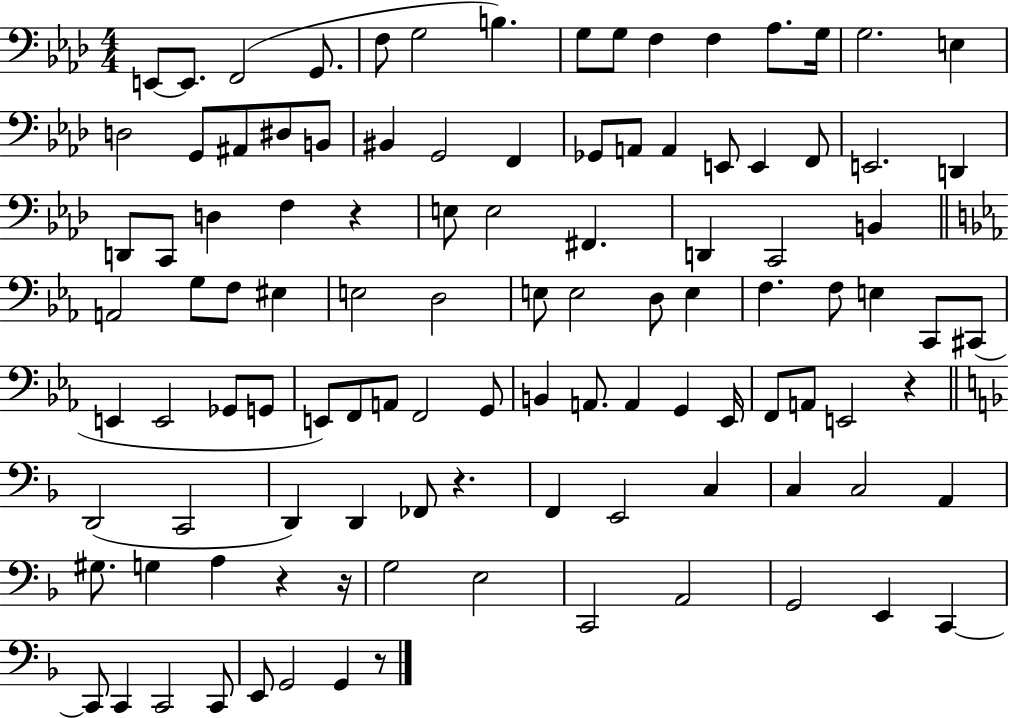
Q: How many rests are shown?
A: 6